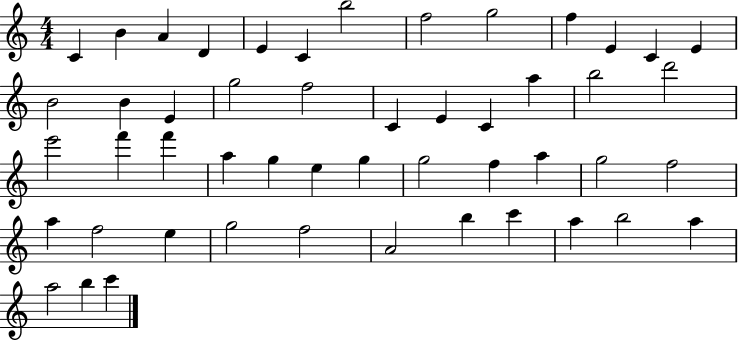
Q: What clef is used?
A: treble